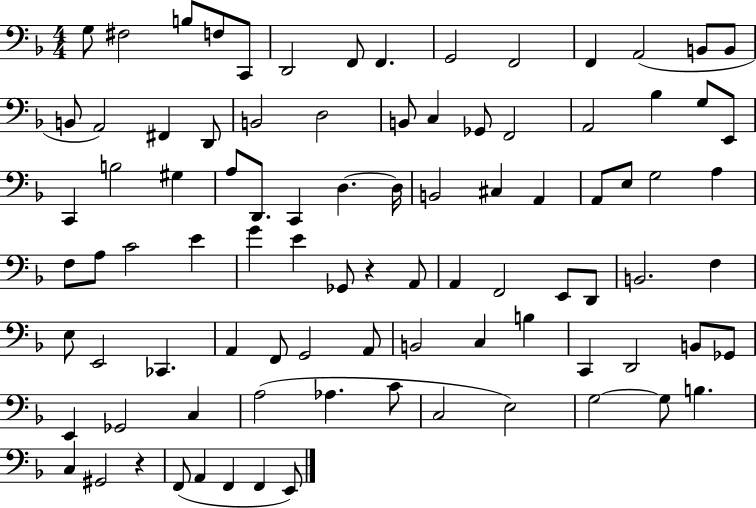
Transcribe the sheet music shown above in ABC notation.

X:1
T:
M:4/4
L:1/8
K:F clef=bass
G, ^F,4 =B, =F, C,, | D,,4 F,, F,,3 | G,,4 F,,4 | F,,2 (A,,4 =B,, =B,, |
=B,, A,,4) ^F,,2 D,, | =B,,4 D,4 | =B,, C,2 _G,, F,,4 | A,,4 B,2 G, E,, |
C,,2 =B,4 ^G,2 | A, D,,3/2 C,,2 D,3- D,/2 | =B,,4 ^C,2 A,,2 | A,, E, G,4 A,2 |
F, A, C4 E2 | G2 E2 _G,, z2 A,, | A,,2 F,,4 E,, D,, | =B,,6 F,2 |
E, E,,4 _C,,3 | A,,2 F,, G,,4 A,, | =B,,4 C,2 =B,2 | C,,2 D,,4 =B,, _G,, |
E,,2 _G,,4 C,2 | (A,4 _A,3 C | C,4 E,4) | G,4- G, =B,3 |
C,2 ^G,,4 z2 | (F,, A,,2 F,,2 F,,2 E,,) |]